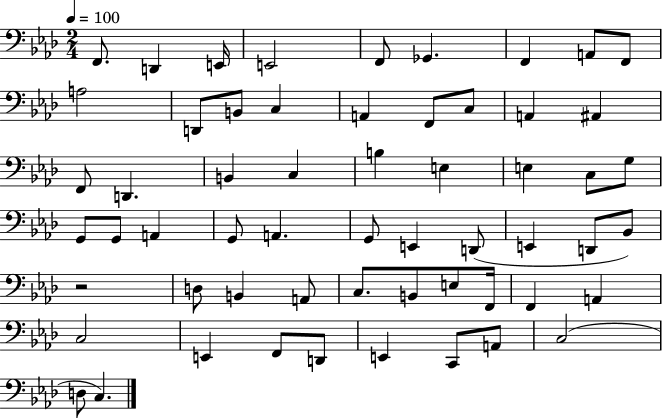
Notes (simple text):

F2/e. D2/q E2/s E2/h F2/e Gb2/q. F2/q A2/e F2/e A3/h D2/e B2/e C3/q A2/q F2/e C3/e A2/q A#2/q F2/e D2/q. B2/q C3/q B3/q E3/q E3/q C3/e G3/e G2/e G2/e A2/q G2/e A2/q. G2/e E2/q D2/e E2/q D2/e Bb2/e R/h D3/e B2/q A2/e C3/e. B2/e E3/e F2/s F2/q A2/q C3/h E2/q F2/e D2/e E2/q C2/e A2/e C3/h D3/e C3/q.